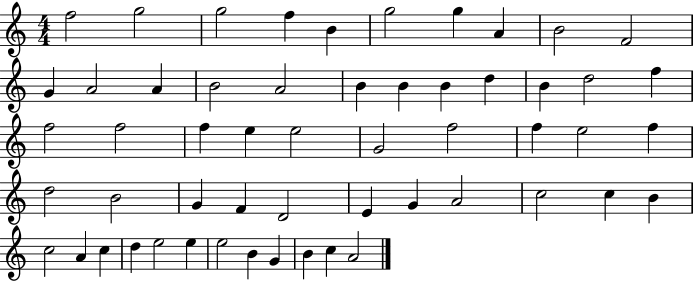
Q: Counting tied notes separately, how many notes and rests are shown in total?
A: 55